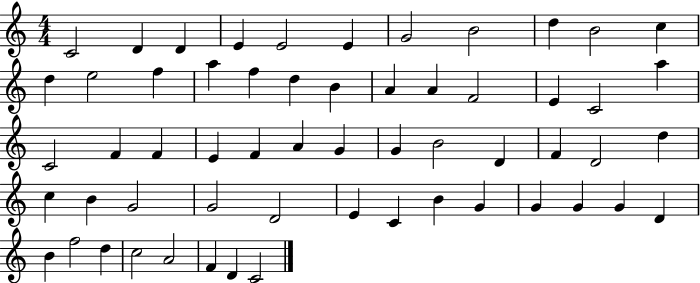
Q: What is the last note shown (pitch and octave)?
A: C4